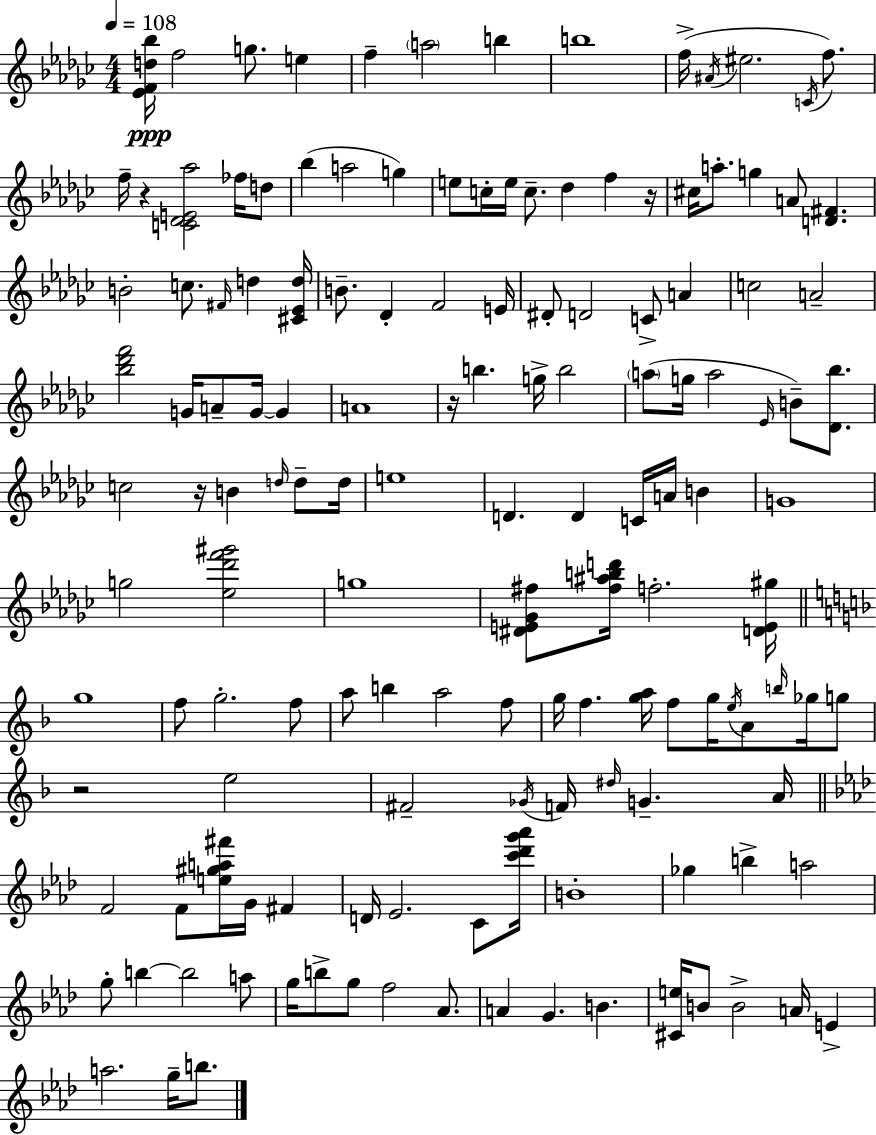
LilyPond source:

{
  \clef treble
  \numericTimeSignature
  \time 4/4
  \key ees \minor
  \tempo 4 = 108
  <ees' f' d'' bes''>16\ppp f''2 g''8. e''4 | f''4-- \parenthesize a''2 b''4 | b''1 | f''16->( \acciaccatura { ais'16 } eis''2. \acciaccatura { c'16 } f''8.) | \break f''16-- r4 <c' des' e' aes''>2 fes''16 d''8 | bes''4( a''2 g''4) | e''8 c''16-. e''16 c''8.-- des''4 f''4 r16 | cis''16 a''8.-. g''4 a'8 <d' fis'>4. | \break b'2-. c''8. \grace { fis'16 } d''4 <cis' ees' d''>16 | b'8.-- des'4-. f'2 e'16 | dis'8-. d'2 c'8-> a'4 | c''2 a'2-- | \break <bes'' des''' f'''>2 g'16 a'8-- g'16~ g'4 | a'1 | r16 b''4. g''16-> b''2 | \parenthesize a''8( g''16 a''2 \grace { ees'16 }) b'8-- <des' bes''>8. | \break c''2 r16 b'4 \grace { d''16 } d''8-- d''16 | e''1 | d'4. d'4 c'16 a'16 b'4 | g'1 | \break g''2 <ees'' des''' f''' gis'''>2 | g''1 | <dis' e' ges' fis''>8 <fis'' ais'' b'' d'''>16 f''2.-. <d' e' gis''>16 | \bar "||" \break \key f \major g''1 | f''8 g''2.-. f''8 | a''8 b''4 a''2 f''8 | g''16 f''4. <g'' a''>16 f''8 g''16 \acciaccatura { e''16 } a'8 \grace { b''16 } ges''16 g''8 | \break r2 e''2 | fis'2-- \acciaccatura { ges'16 } f'16 \grace { dis''16 } g'4.-- a'16 | \bar "||" \break \key aes \major f'2 f'8 <e'' gis'' a'' fis'''>16 g'16 fis'4 | d'16 ees'2. c'8 <c''' des''' g''' aes'''>16 | b'1-. | ges''4 b''4-> a''2 | \break g''8-. b''4~ b''2 a''8 | g''16 b''8-> g''8 f''2 aes'8. | a'4 g'4. b'4. | <cis' e''>16 b'8 b'2-> a'16 e'4-> | \break a''2. g''16-- b''8. | \bar "|."
}